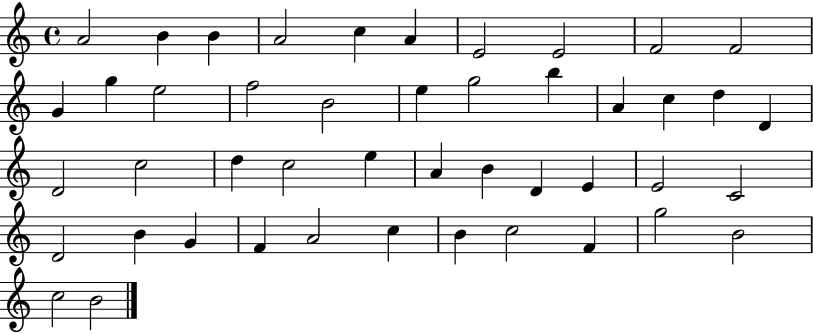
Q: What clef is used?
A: treble